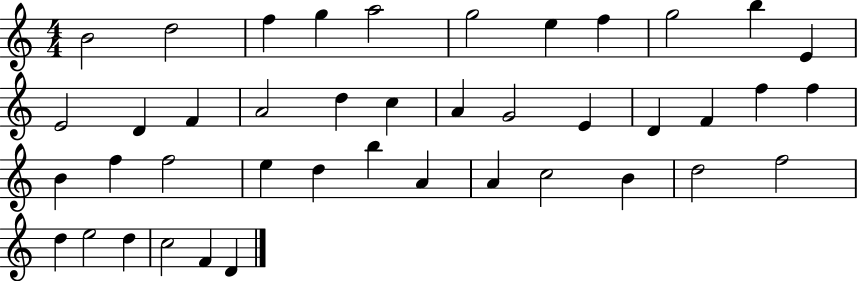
X:1
T:
M:4/4
L:1/8
K:C
B4 d4 | f2 g2 a4 | g4 e2 f2 | g4 b2 E2 |
E4 D2 F2 | A4 d2 c2 | A2 G4 E2 | D2 F2 f2 f2 |
B2 f2 f4 | e2 d2 b2 A2 | A2 c4 B2 | d4 f4 |
d2 e4 d2 | c4 F2 D2 |]